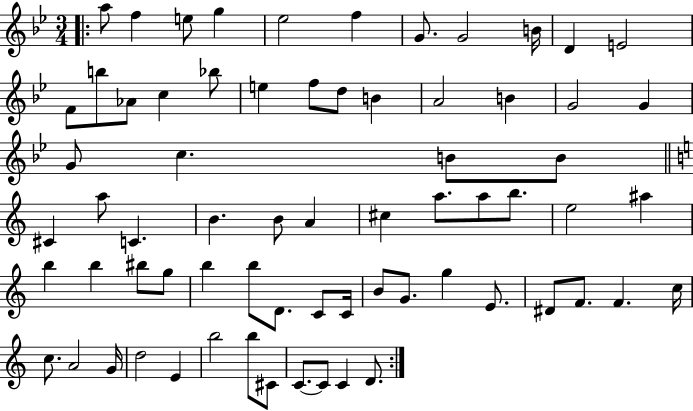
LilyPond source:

{
  \clef treble
  \numericTimeSignature
  \time 3/4
  \key bes \major
  \repeat volta 2 { \bar ".|:" a''8 f''4 e''8 g''4 | ees''2 f''4 | g'8. g'2 b'16 | d'4 e'2 | \break f'8 b''8 aes'8 c''4 bes''8 | e''4 f''8 d''8 b'4 | a'2 b'4 | g'2 g'4 | \break g'8 c''4. b'8 b'8 | \bar "||" \break \key c \major cis'4 a''8 c'4. | b'4. b'8 a'4 | cis''4 a''8. a''8 b''8. | e''2 ais''4 | \break b''4 b''4 bis''8 g''8 | b''4 b''8 d'8. c'8 c'16 | b'8 g'8. g''4 e'8. | dis'8 f'8. f'4. c''16 | \break c''8. a'2 g'16 | d''2 e'4 | b''2 b''8 cis'8 | c'8.~ c'8 c'4 d'8. | \break }
}